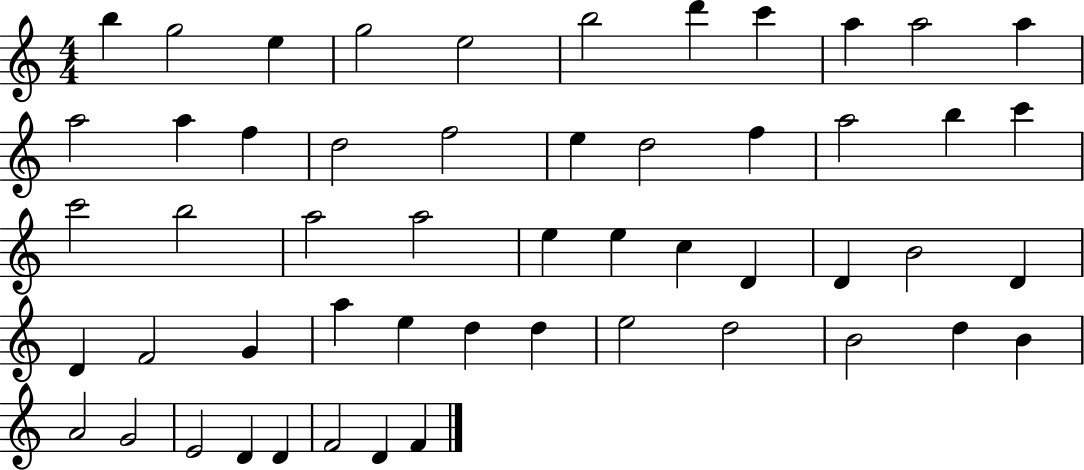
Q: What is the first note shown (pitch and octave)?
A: B5